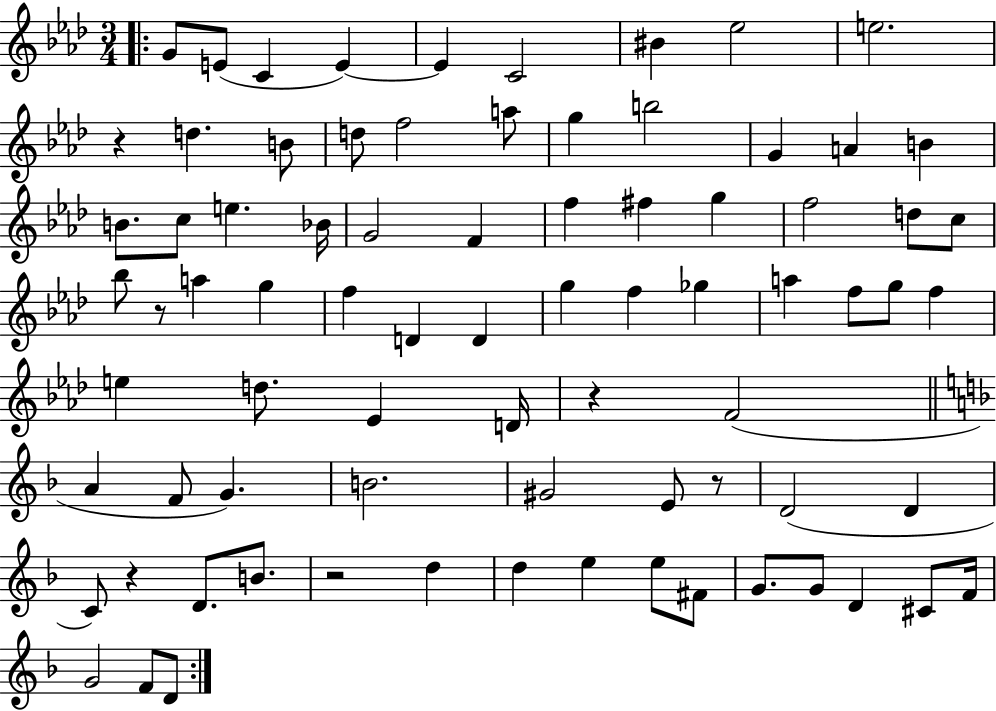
X:1
T:
M:3/4
L:1/8
K:Ab
|: G (=E C2 =E2-) | =E2 C4 | ^B2 e4 | =e6 |
z2 =d3 =B | =d f4 =a | g2 =b4 | G2 =A2 =B2 |
=B3/2 c =e3 _B/2 | G4 F2 | f2 ^f2 g2 | f4 =d c |
b z =a2 g2 | f2 =D2 =D2 | g2 f2 _g2 | =a2 f g f2 |
=e2 =d3/2 _E2 =D/2 | z2 (F4 ||
K:F
A2 F G3) | =B6 | ^G4 E z | (D4 D2 |
C) z2 D3/2 =B3/2 | z4 d2 | d2 e2 e ^F | G3/2 G D2 ^C F/2 |
G4 F D :|